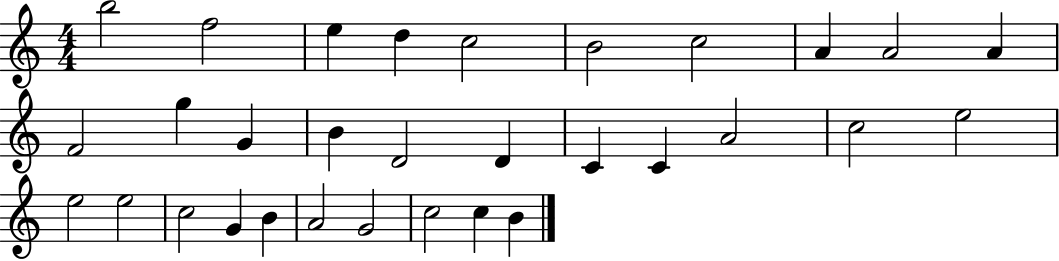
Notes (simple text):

B5/h F5/h E5/q D5/q C5/h B4/h C5/h A4/q A4/h A4/q F4/h G5/q G4/q B4/q D4/h D4/q C4/q C4/q A4/h C5/h E5/h E5/h E5/h C5/h G4/q B4/q A4/h G4/h C5/h C5/q B4/q